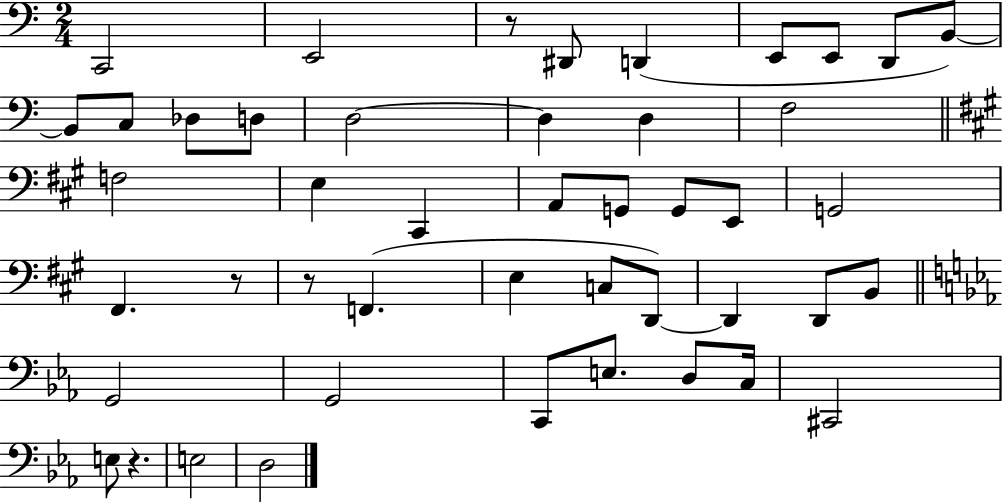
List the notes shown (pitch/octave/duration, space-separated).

C2/h E2/h R/e D#2/e D2/q E2/e E2/e D2/e B2/e B2/e C3/e Db3/e D3/e D3/h D3/q D3/q F3/h F3/h E3/q C#2/q A2/e G2/e G2/e E2/e G2/h F#2/q. R/e R/e F2/q. E3/q C3/e D2/e D2/q D2/e B2/e G2/h G2/h C2/e E3/e. D3/e C3/s C#2/h E3/e R/q. E3/h D3/h